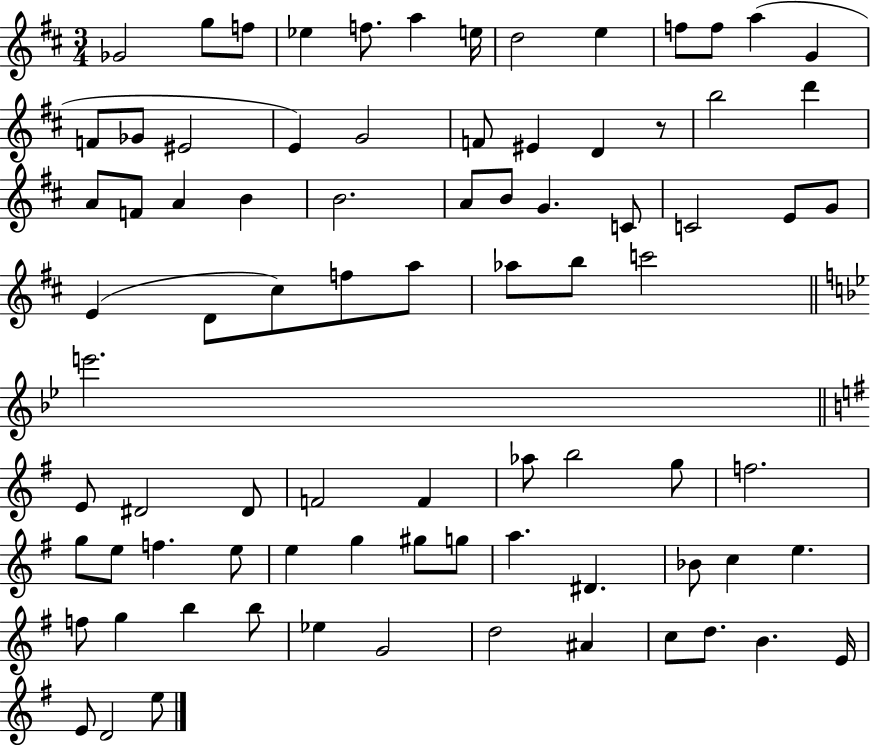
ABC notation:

X:1
T:
M:3/4
L:1/8
K:D
_G4 =g =f | _e2 =f3/2 a2 =e/2 | d4 e2 | =f =f (a2 G2 |
=F _G ^E4 | E2) G4 | =F ^E2 D2 z | b4 d'2 |
A =F A2 B2 | B6 | A B G3 =C | =C4 E G |
(E2 D c) =f a | _a b =c'4 ||
K:Bb
=e'6 ||
K:G
E ^D4 ^D | =F4 =F2 | _a b4 g | =f6 |
g e =f3 e | e2 g2 ^g =g | a3 ^D3 | _B c2 e3 |
=f g2 b2 b | _e2 G4 | d4 ^A2 | c d3/2 B3 E/2 |
E D4 e |]